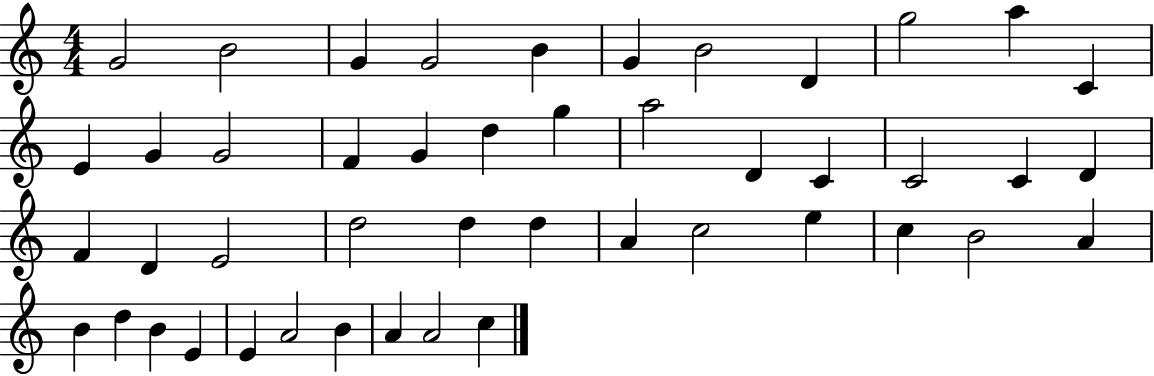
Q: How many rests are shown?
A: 0